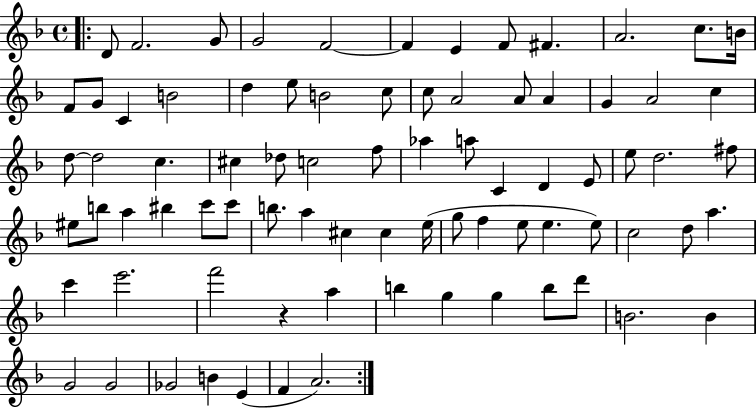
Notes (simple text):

D4/e F4/h. G4/e G4/h F4/h F4/q E4/q F4/e F#4/q. A4/h. C5/e. B4/s F4/e G4/e C4/q B4/h D5/q E5/e B4/h C5/e C5/e A4/h A4/e A4/q G4/q A4/h C5/q D5/e D5/h C5/q. C#5/q Db5/e C5/h F5/e Ab5/q A5/e C4/q D4/q E4/e E5/e D5/h. F#5/e E#5/e B5/e A5/q B#5/q C6/e C6/e B5/e. A5/q C#5/q C#5/q E5/s G5/e F5/q E5/e E5/q. E5/e C5/h D5/e A5/q. C6/q E6/h. F6/h R/q A5/q B5/q G5/q G5/q B5/e D6/e B4/h. B4/q G4/h G4/h Gb4/h B4/q E4/q F4/q A4/h.